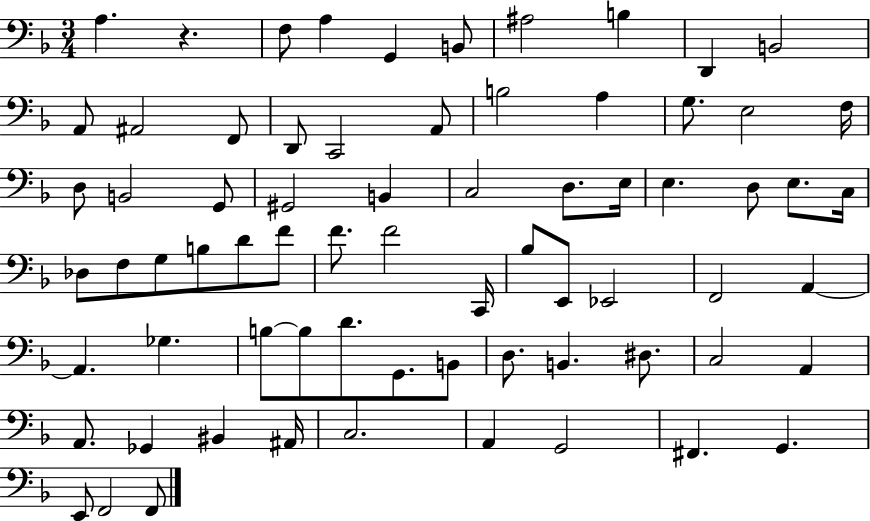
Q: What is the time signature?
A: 3/4